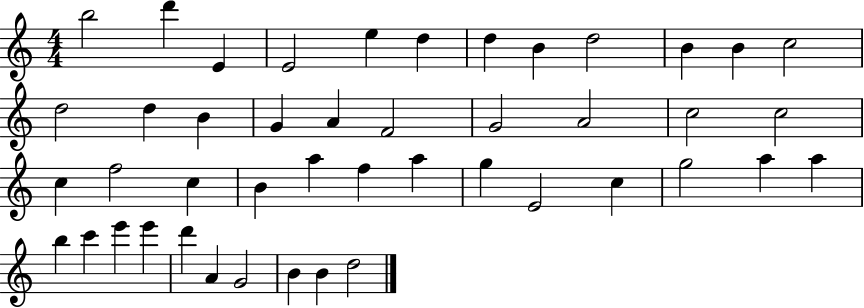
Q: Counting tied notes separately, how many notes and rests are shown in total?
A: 45